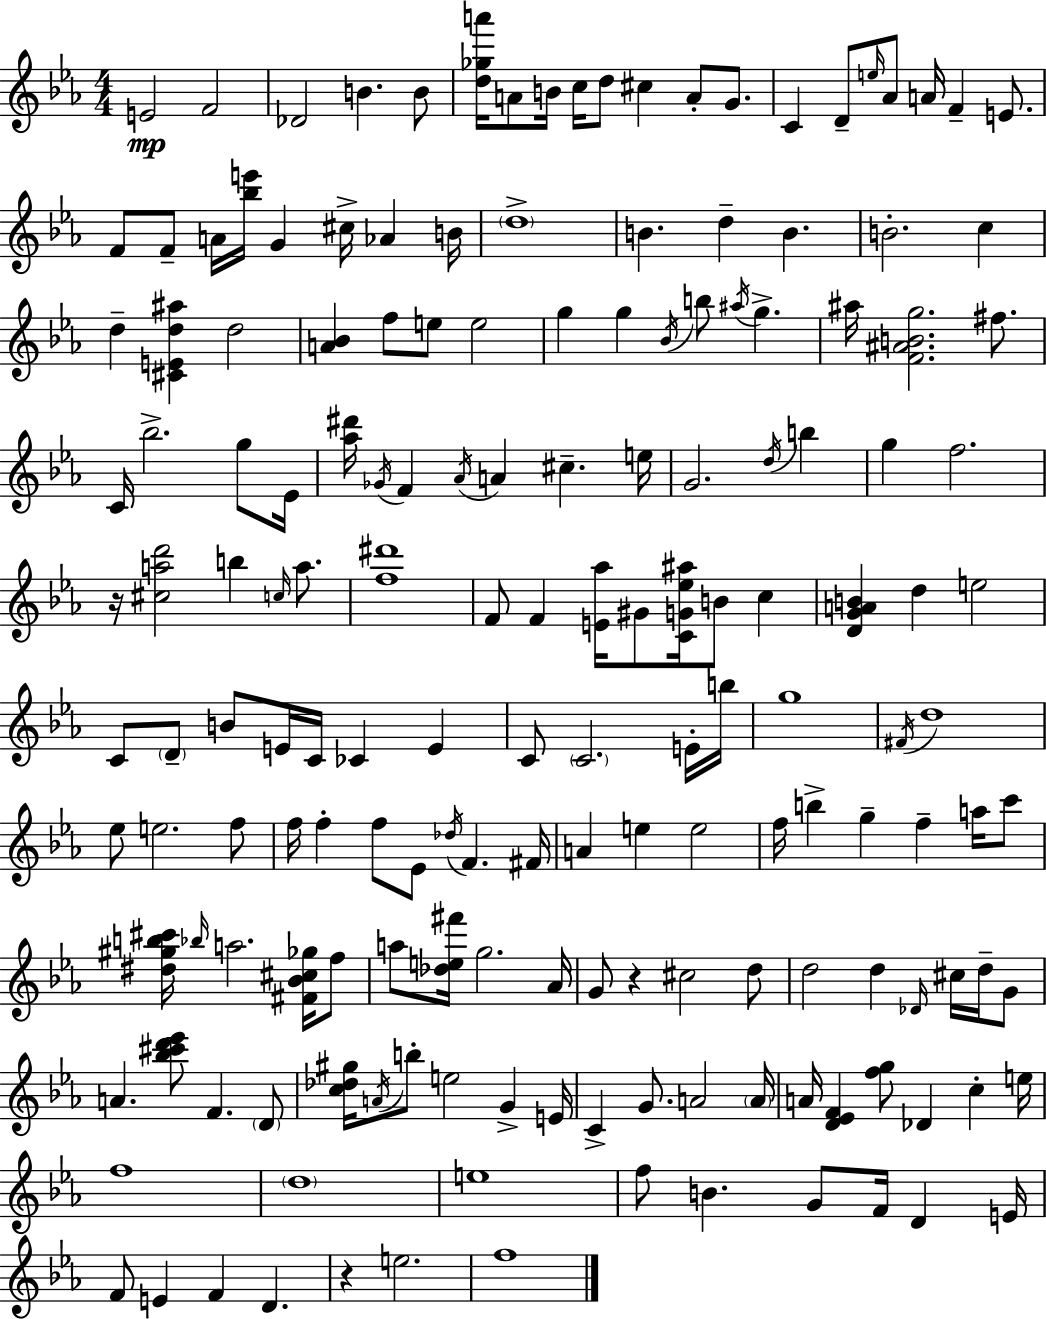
{
  \clef treble
  \numericTimeSignature
  \time 4/4
  \key c \minor
  e'2\mp f'2 | des'2 b'4. b'8 | <d'' ges'' a'''>16 a'8 b'16 c''16 d''8 cis''4 a'8-. g'8. | c'4 d'8-- \grace { e''16 } aes'8 a'16 f'4-- e'8. | \break f'8 f'8-- a'16 <bes'' e'''>16 g'4 cis''16-> aes'4 b'16 | \parenthesize d''1-> | b'4. d''4-- b'4. | b'2.-. c''4 | \break d''4-- <cis' e' d'' ais''>4 d''2 | <a' bes'>4 f''8 e''8 e''2 | g''4 g''4 \acciaccatura { bes'16 } b''8 \acciaccatura { ais''16 } g''4.-> | ais''16 <f' ais' b' g''>2. fis''8. | \break c'16 bes''2.-> g''8 ees'16 | <aes'' dis'''>16 \acciaccatura { ges'16 } f'4 \acciaccatura { aes'16 } a'4 cis''4.-- e''16 | g'2. \acciaccatura { d''16 } b''4 | g''4 f''2. | \break r16 <cis'' a'' d'''>2 b''4 \grace { c''16 } a''8. | <f'' dis'''>1 | f'8 f'4 <e' aes''>16 gis'8 <c' g' ees'' ais''>16 b'8 c''4 | <d' g' a' b'>4 d''4 e''2 | \break c'8 \parenthesize d'8-- b'8 e'16 c'16 ces'4 e'4 | c'8 \parenthesize c'2. e'16-. b''16 | g''1 | \acciaccatura { fis'16 } d''1 | \break ees''8 e''2. f''8 | f''16 f''4-. f''8 ees'8 \acciaccatura { des''16 } f'4. fis'16 | a'4 e''4 e''2 | f''16 b''4-> g''4-- f''4-- a''16 c'''8 | \break <dis'' gis'' b'' cis'''>16 \grace { bes''16 } a''2. <fis' bes' cis'' ges''>16 f''8 | a''8 <des'' e'' fis'''>16 g''2. aes'16 | g'8 r4 cis''2 d''8 | d''2 d''4 \grace { des'16 } cis''16 d''16-- g'8 | \break a'4. <bes'' cis''' d''' ees'''>8 f'4. \parenthesize d'8 | <c'' des'' gis''>16 \acciaccatura { a'16 } b''8-. e''2 g'4-> e'16 | c'4-> g'8. a'2 \parenthesize a'16 | a'16 <d' ees' f'>4 <f'' g''>8 des'4 c''4-. e''16 | \break f''1 | \parenthesize d''1 | e''1 | f''8 b'4. g'8 f'16 d'4 e'16 | \break f'8 e'4 f'4 d'4. | r4 e''2. | f''1 | \bar "|."
}